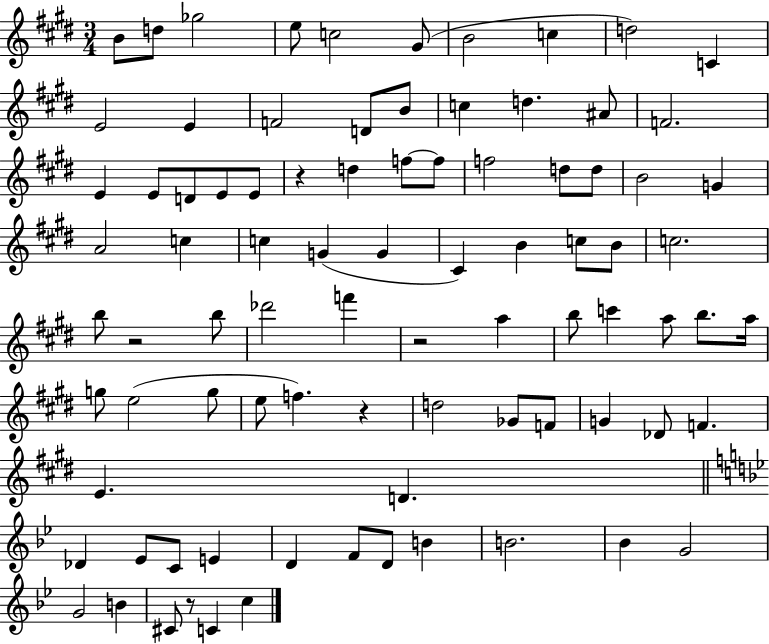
{
  \clef treble
  \numericTimeSignature
  \time 3/4
  \key e \major
  b'8 d''8 ges''2 | e''8 c''2 gis'8( | b'2 c''4 | d''2) c'4 | \break e'2 e'4 | f'2 d'8 b'8 | c''4 d''4. ais'8 | f'2. | \break e'4 e'8 d'8 e'8 e'8 | r4 d''4 f''8~ f''8 | f''2 d''8 d''8 | b'2 g'4 | \break a'2 c''4 | c''4 g'4( g'4 | cis'4) b'4 c''8 b'8 | c''2. | \break b''8 r2 b''8 | des'''2 f'''4 | r2 a''4 | b''8 c'''4 a''8 b''8. a''16 | \break g''8 e''2( g''8 | e''8 f''4.) r4 | d''2 ges'8 f'8 | g'4 des'8 f'4. | \break e'4. d'4. | \bar "||" \break \key bes \major des'4 ees'8 c'8 e'4 | d'4 f'8 d'8 b'4 | b'2. | bes'4 g'2 | \break g'2 b'4 | cis'8 r8 c'4 c''4 | \bar "|."
}